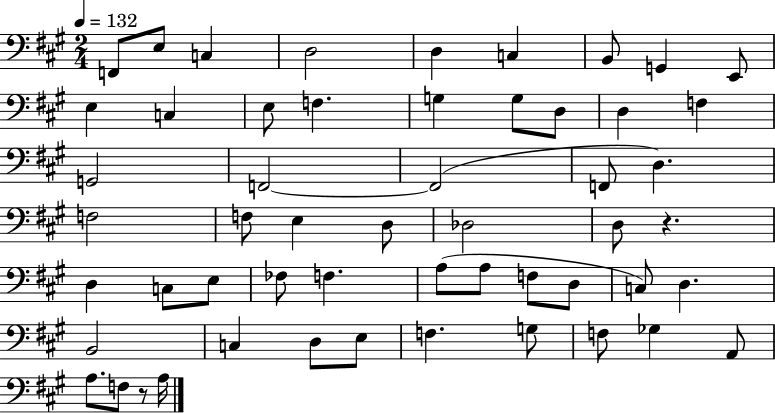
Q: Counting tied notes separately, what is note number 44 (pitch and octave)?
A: E3